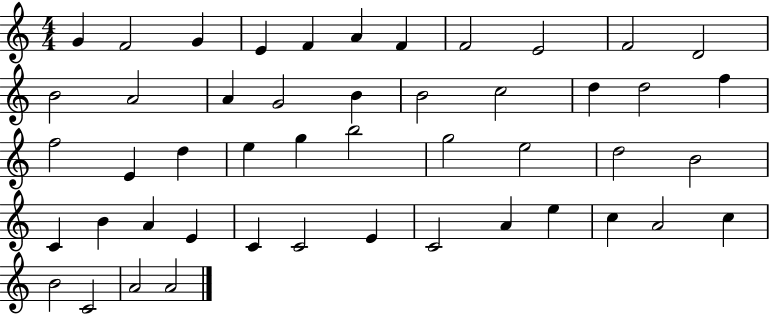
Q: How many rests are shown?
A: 0